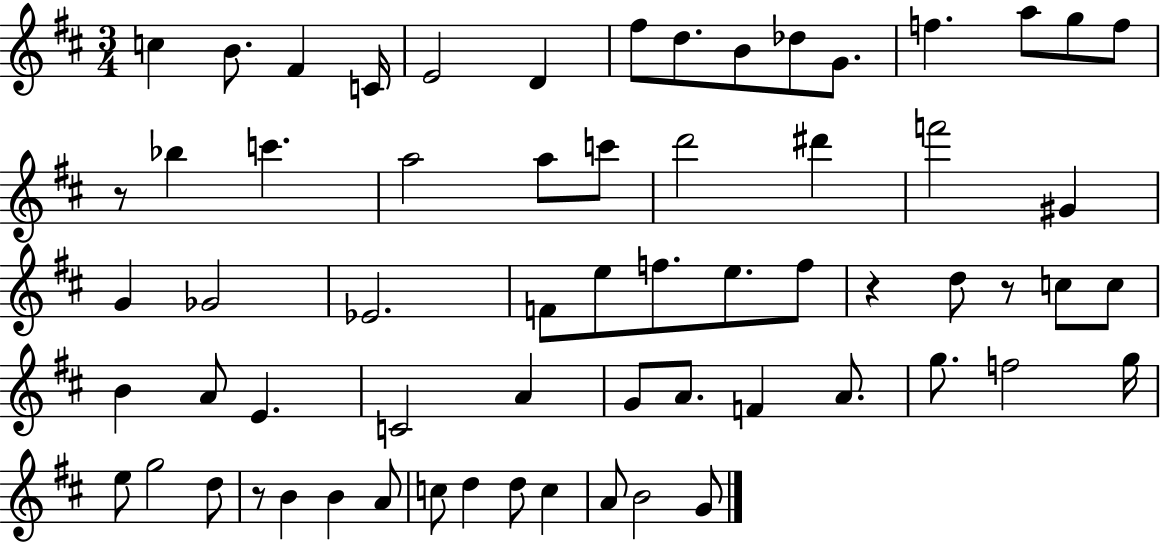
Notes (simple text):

C5/q B4/e. F#4/q C4/s E4/h D4/q F#5/e D5/e. B4/e Db5/e G4/e. F5/q. A5/e G5/e F5/e R/e Bb5/q C6/q. A5/h A5/e C6/e D6/h D#6/q F6/h G#4/q G4/q Gb4/h Eb4/h. F4/e E5/e F5/e. E5/e. F5/e R/q D5/e R/e C5/e C5/e B4/q A4/e E4/q. C4/h A4/q G4/e A4/e. F4/q A4/e. G5/e. F5/h G5/s E5/e G5/h D5/e R/e B4/q B4/q A4/e C5/e D5/q D5/e C5/q A4/e B4/h G4/e